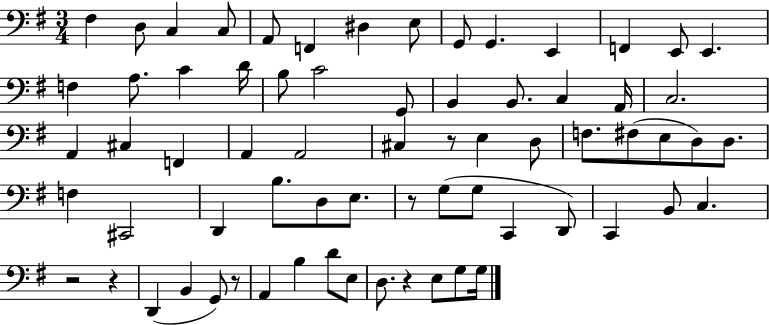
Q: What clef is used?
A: bass